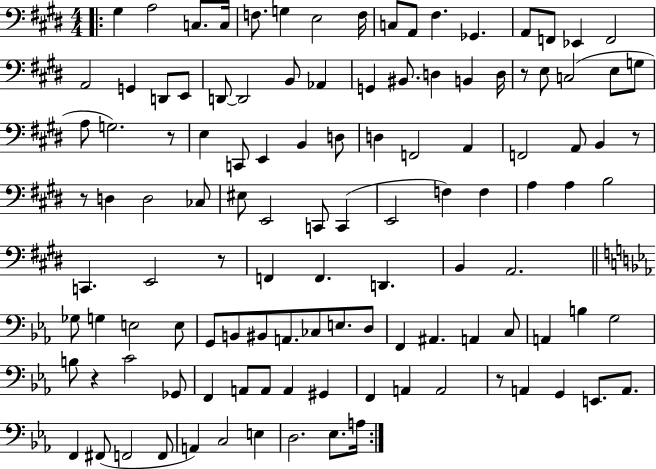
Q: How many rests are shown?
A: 7